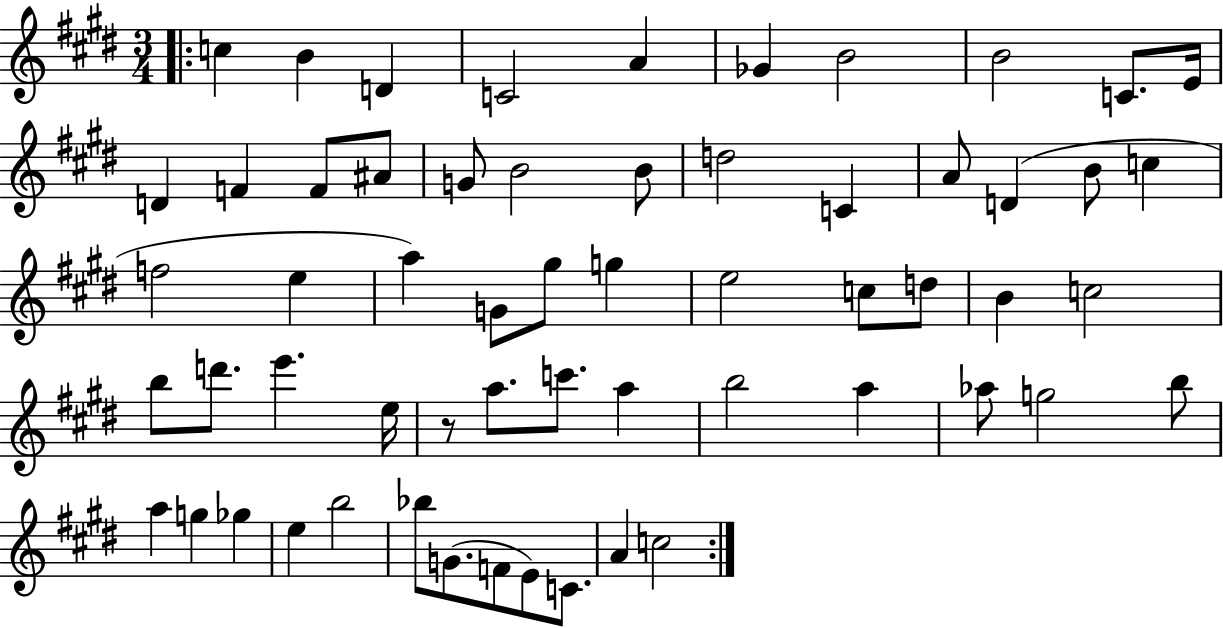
{
  \clef treble
  \numericTimeSignature
  \time 3/4
  \key e \major
  \repeat volta 2 { \bar ".|:" c''4 b'4 d'4 | c'2 a'4 | ges'4 b'2 | b'2 c'8. e'16 | \break d'4 f'4 f'8 ais'8 | g'8 b'2 b'8 | d''2 c'4 | a'8 d'4( b'8 c''4 | \break f''2 e''4 | a''4) g'8 gis''8 g''4 | e''2 c''8 d''8 | b'4 c''2 | \break b''8 d'''8. e'''4. e''16 | r8 a''8. c'''8. a''4 | b''2 a''4 | aes''8 g''2 b''8 | \break a''4 g''4 ges''4 | e''4 b''2 | bes''8 g'8.( f'8 e'8) c'8. | a'4 c''2 | \break }
}